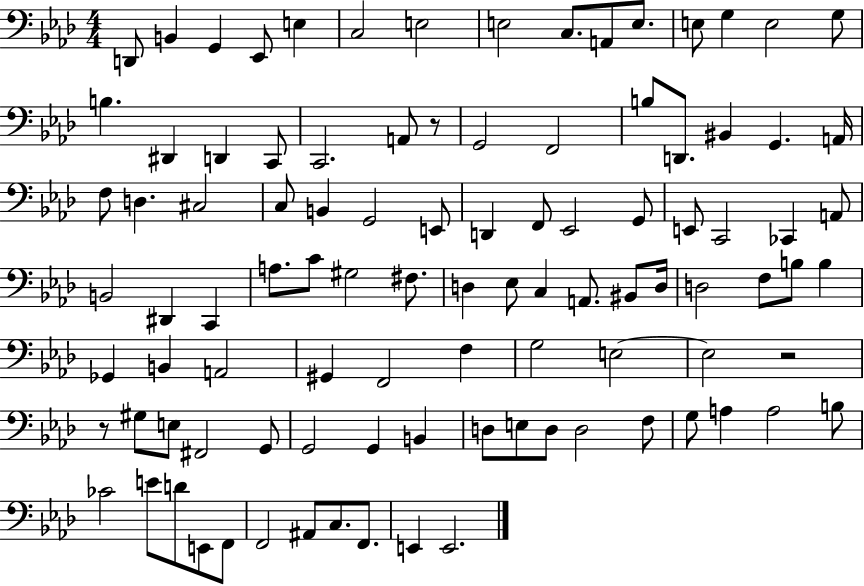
{
  \clef bass
  \numericTimeSignature
  \time 4/4
  \key aes \major
  d,8 b,4 g,4 ees,8 e4 | c2 e2 | e2 c8. a,8 e8. | e8 g4 e2 g8 | \break b4. dis,4 d,4 c,8 | c,2. a,8 r8 | g,2 f,2 | b8 d,8. bis,4 g,4. a,16 | \break f8 d4. cis2 | c8 b,4 g,2 e,8 | d,4 f,8 ees,2 g,8 | e,8 c,2 ces,4 a,8 | \break b,2 dis,4 c,4 | a8. c'8 gis2 fis8. | d4 ees8 c4 a,8. bis,8 d16 | d2 f8 b8 b4 | \break ges,4 b,4 a,2 | gis,4 f,2 f4 | g2 e2~ | e2 r2 | \break r8 gis8 e8 fis,2 g,8 | g,2 g,4 b,4 | d8 e8 d8 d2 f8 | g8 a4 a2 b8 | \break ces'2 e'8 d'8 e,8 f,8 | f,2 ais,8 c8. f,8. | e,4 e,2. | \bar "|."
}